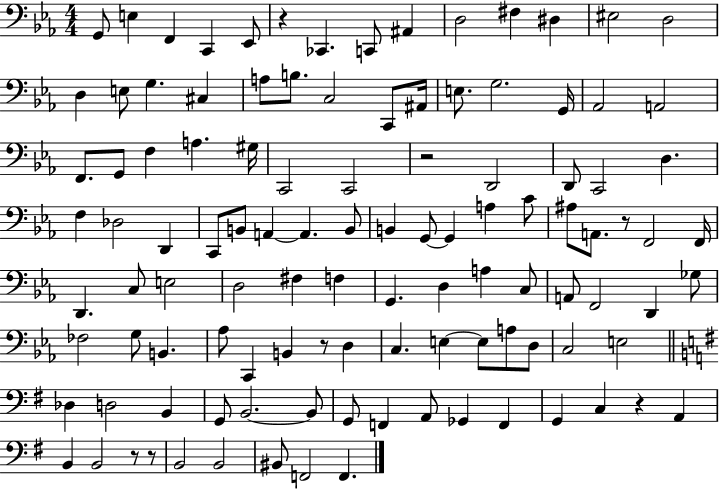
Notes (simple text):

G2/e E3/q F2/q C2/q Eb2/e R/q Cb2/q. C2/e A#2/q D3/h F#3/q D#3/q E#3/h D3/h D3/q E3/e G3/q. C#3/q A3/e B3/e. C3/h C2/e A#2/s E3/e. G3/h. G2/s Ab2/h A2/h F2/e. G2/e F3/q A3/q. G#3/s C2/h C2/h R/h D2/h D2/e C2/h D3/q. F3/q Db3/h D2/q C2/e B2/e A2/q A2/q. B2/e B2/q G2/e G2/q A3/q C4/e A#3/e A2/e. R/e F2/h F2/s D2/q. C3/e E3/h D3/h F#3/q F3/q G2/q. D3/q A3/q C3/e A2/e F2/h D2/q Gb3/e Fb3/h G3/e B2/q. Ab3/e C2/q B2/q R/e D3/q C3/q. E3/q E3/e A3/e D3/e C3/h E3/h Db3/q D3/h B2/q G2/e B2/h. B2/e G2/e F2/q A2/e Gb2/q F2/q G2/q C3/q R/q A2/q B2/q B2/h R/e R/e B2/h B2/h B#2/e F2/h F2/q.